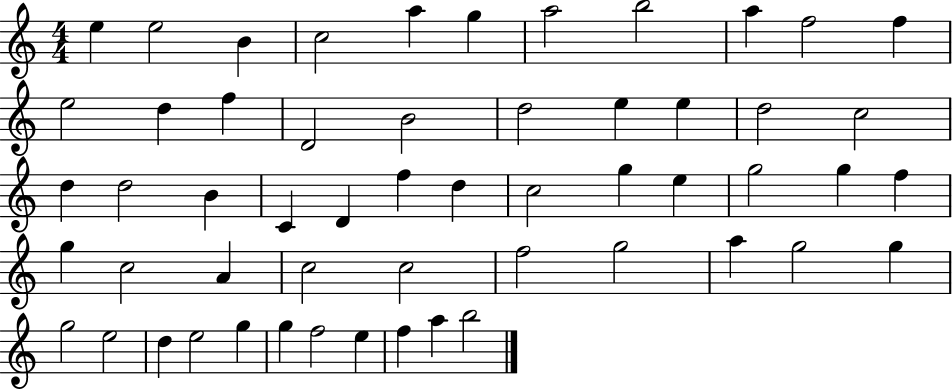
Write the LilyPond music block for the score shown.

{
  \clef treble
  \numericTimeSignature
  \time 4/4
  \key c \major
  e''4 e''2 b'4 | c''2 a''4 g''4 | a''2 b''2 | a''4 f''2 f''4 | \break e''2 d''4 f''4 | d'2 b'2 | d''2 e''4 e''4 | d''2 c''2 | \break d''4 d''2 b'4 | c'4 d'4 f''4 d''4 | c''2 g''4 e''4 | g''2 g''4 f''4 | \break g''4 c''2 a'4 | c''2 c''2 | f''2 g''2 | a''4 g''2 g''4 | \break g''2 e''2 | d''4 e''2 g''4 | g''4 f''2 e''4 | f''4 a''4 b''2 | \break \bar "|."
}